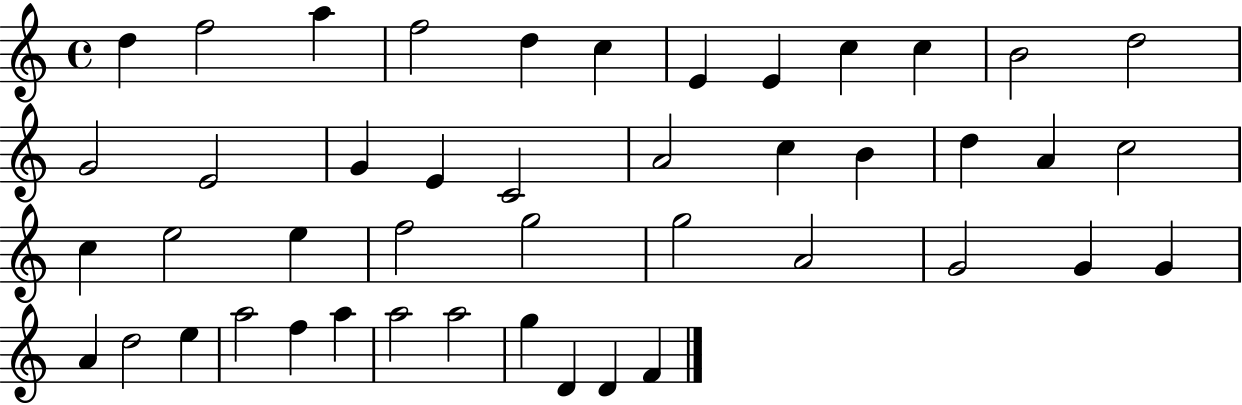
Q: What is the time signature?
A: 4/4